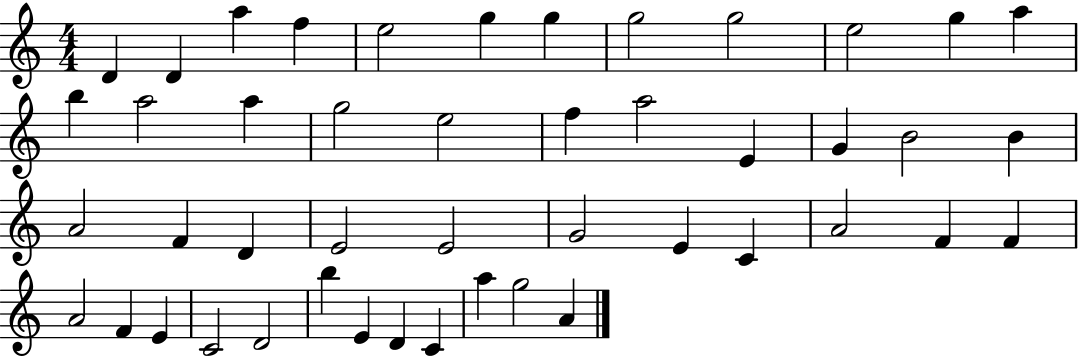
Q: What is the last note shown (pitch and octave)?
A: A4